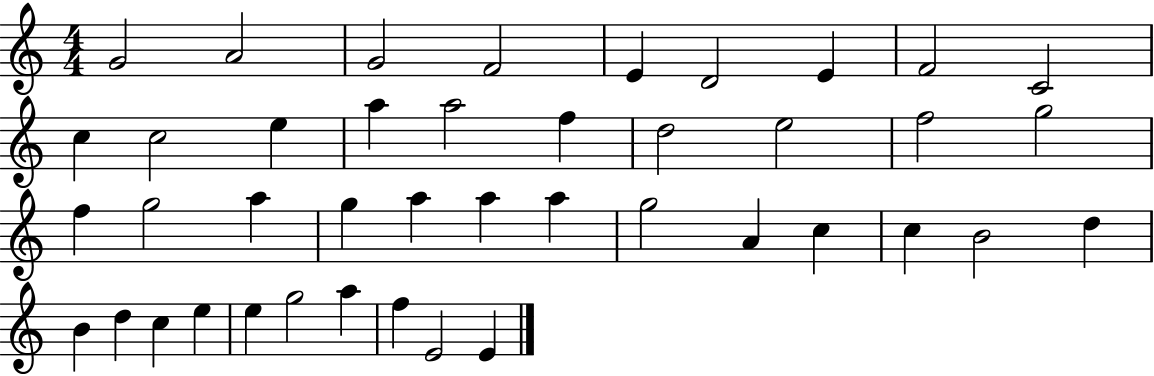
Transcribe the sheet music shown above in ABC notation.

X:1
T:
M:4/4
L:1/8
K:C
G4 A4 | G4 F4 | E2 D4 E2 | F4 C4 |
c2 c4 e2 | a2 a4 f2 | d4 e4 | f4 g4 |
f2 g4 a2 | g2 a2 a2 a2 | g4 A2 c2 | c2 B4 d2 |
B2 d2 c2 e2 | e2 g4 a2 | f2 E4 E2 |]